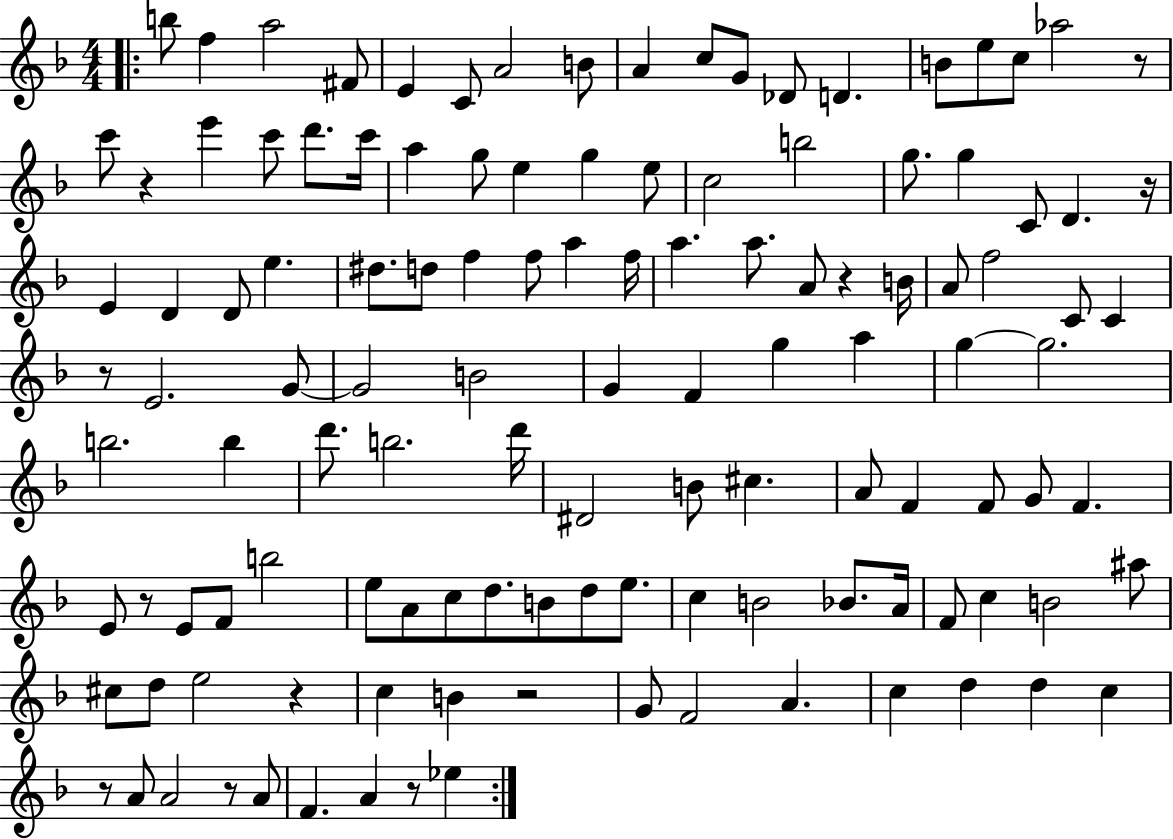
{
  \clef treble
  \numericTimeSignature
  \time 4/4
  \key f \major
  \repeat volta 2 { \bar ".|:" b''8 f''4 a''2 fis'8 | e'4 c'8 a'2 b'8 | a'4 c''8 g'8 des'8 d'4. | b'8 e''8 c''8 aes''2 r8 | \break c'''8 r4 e'''4 c'''8 d'''8. c'''16 | a''4 g''8 e''4 g''4 e''8 | c''2 b''2 | g''8. g''4 c'8 d'4. r16 | \break e'4 d'4 d'8 e''4. | dis''8. d''8 f''4 f''8 a''4 f''16 | a''4. a''8. a'8 r4 b'16 | a'8 f''2 c'8 c'4 | \break r8 e'2. g'8~ | g'2 b'2 | g'4 f'4 g''4 a''4 | g''4~ g''2. | \break b''2. b''4 | d'''8. b''2. d'''16 | dis'2 b'8 cis''4. | a'8 f'4 f'8 g'8 f'4. | \break e'8 r8 e'8 f'8 b''2 | e''8 a'8 c''8 d''8. b'8 d''8 e''8. | c''4 b'2 bes'8. a'16 | f'8 c''4 b'2 ais''8 | \break cis''8 d''8 e''2 r4 | c''4 b'4 r2 | g'8 f'2 a'4. | c''4 d''4 d''4 c''4 | \break r8 a'8 a'2 r8 a'8 | f'4. a'4 r8 ees''4 | }
}